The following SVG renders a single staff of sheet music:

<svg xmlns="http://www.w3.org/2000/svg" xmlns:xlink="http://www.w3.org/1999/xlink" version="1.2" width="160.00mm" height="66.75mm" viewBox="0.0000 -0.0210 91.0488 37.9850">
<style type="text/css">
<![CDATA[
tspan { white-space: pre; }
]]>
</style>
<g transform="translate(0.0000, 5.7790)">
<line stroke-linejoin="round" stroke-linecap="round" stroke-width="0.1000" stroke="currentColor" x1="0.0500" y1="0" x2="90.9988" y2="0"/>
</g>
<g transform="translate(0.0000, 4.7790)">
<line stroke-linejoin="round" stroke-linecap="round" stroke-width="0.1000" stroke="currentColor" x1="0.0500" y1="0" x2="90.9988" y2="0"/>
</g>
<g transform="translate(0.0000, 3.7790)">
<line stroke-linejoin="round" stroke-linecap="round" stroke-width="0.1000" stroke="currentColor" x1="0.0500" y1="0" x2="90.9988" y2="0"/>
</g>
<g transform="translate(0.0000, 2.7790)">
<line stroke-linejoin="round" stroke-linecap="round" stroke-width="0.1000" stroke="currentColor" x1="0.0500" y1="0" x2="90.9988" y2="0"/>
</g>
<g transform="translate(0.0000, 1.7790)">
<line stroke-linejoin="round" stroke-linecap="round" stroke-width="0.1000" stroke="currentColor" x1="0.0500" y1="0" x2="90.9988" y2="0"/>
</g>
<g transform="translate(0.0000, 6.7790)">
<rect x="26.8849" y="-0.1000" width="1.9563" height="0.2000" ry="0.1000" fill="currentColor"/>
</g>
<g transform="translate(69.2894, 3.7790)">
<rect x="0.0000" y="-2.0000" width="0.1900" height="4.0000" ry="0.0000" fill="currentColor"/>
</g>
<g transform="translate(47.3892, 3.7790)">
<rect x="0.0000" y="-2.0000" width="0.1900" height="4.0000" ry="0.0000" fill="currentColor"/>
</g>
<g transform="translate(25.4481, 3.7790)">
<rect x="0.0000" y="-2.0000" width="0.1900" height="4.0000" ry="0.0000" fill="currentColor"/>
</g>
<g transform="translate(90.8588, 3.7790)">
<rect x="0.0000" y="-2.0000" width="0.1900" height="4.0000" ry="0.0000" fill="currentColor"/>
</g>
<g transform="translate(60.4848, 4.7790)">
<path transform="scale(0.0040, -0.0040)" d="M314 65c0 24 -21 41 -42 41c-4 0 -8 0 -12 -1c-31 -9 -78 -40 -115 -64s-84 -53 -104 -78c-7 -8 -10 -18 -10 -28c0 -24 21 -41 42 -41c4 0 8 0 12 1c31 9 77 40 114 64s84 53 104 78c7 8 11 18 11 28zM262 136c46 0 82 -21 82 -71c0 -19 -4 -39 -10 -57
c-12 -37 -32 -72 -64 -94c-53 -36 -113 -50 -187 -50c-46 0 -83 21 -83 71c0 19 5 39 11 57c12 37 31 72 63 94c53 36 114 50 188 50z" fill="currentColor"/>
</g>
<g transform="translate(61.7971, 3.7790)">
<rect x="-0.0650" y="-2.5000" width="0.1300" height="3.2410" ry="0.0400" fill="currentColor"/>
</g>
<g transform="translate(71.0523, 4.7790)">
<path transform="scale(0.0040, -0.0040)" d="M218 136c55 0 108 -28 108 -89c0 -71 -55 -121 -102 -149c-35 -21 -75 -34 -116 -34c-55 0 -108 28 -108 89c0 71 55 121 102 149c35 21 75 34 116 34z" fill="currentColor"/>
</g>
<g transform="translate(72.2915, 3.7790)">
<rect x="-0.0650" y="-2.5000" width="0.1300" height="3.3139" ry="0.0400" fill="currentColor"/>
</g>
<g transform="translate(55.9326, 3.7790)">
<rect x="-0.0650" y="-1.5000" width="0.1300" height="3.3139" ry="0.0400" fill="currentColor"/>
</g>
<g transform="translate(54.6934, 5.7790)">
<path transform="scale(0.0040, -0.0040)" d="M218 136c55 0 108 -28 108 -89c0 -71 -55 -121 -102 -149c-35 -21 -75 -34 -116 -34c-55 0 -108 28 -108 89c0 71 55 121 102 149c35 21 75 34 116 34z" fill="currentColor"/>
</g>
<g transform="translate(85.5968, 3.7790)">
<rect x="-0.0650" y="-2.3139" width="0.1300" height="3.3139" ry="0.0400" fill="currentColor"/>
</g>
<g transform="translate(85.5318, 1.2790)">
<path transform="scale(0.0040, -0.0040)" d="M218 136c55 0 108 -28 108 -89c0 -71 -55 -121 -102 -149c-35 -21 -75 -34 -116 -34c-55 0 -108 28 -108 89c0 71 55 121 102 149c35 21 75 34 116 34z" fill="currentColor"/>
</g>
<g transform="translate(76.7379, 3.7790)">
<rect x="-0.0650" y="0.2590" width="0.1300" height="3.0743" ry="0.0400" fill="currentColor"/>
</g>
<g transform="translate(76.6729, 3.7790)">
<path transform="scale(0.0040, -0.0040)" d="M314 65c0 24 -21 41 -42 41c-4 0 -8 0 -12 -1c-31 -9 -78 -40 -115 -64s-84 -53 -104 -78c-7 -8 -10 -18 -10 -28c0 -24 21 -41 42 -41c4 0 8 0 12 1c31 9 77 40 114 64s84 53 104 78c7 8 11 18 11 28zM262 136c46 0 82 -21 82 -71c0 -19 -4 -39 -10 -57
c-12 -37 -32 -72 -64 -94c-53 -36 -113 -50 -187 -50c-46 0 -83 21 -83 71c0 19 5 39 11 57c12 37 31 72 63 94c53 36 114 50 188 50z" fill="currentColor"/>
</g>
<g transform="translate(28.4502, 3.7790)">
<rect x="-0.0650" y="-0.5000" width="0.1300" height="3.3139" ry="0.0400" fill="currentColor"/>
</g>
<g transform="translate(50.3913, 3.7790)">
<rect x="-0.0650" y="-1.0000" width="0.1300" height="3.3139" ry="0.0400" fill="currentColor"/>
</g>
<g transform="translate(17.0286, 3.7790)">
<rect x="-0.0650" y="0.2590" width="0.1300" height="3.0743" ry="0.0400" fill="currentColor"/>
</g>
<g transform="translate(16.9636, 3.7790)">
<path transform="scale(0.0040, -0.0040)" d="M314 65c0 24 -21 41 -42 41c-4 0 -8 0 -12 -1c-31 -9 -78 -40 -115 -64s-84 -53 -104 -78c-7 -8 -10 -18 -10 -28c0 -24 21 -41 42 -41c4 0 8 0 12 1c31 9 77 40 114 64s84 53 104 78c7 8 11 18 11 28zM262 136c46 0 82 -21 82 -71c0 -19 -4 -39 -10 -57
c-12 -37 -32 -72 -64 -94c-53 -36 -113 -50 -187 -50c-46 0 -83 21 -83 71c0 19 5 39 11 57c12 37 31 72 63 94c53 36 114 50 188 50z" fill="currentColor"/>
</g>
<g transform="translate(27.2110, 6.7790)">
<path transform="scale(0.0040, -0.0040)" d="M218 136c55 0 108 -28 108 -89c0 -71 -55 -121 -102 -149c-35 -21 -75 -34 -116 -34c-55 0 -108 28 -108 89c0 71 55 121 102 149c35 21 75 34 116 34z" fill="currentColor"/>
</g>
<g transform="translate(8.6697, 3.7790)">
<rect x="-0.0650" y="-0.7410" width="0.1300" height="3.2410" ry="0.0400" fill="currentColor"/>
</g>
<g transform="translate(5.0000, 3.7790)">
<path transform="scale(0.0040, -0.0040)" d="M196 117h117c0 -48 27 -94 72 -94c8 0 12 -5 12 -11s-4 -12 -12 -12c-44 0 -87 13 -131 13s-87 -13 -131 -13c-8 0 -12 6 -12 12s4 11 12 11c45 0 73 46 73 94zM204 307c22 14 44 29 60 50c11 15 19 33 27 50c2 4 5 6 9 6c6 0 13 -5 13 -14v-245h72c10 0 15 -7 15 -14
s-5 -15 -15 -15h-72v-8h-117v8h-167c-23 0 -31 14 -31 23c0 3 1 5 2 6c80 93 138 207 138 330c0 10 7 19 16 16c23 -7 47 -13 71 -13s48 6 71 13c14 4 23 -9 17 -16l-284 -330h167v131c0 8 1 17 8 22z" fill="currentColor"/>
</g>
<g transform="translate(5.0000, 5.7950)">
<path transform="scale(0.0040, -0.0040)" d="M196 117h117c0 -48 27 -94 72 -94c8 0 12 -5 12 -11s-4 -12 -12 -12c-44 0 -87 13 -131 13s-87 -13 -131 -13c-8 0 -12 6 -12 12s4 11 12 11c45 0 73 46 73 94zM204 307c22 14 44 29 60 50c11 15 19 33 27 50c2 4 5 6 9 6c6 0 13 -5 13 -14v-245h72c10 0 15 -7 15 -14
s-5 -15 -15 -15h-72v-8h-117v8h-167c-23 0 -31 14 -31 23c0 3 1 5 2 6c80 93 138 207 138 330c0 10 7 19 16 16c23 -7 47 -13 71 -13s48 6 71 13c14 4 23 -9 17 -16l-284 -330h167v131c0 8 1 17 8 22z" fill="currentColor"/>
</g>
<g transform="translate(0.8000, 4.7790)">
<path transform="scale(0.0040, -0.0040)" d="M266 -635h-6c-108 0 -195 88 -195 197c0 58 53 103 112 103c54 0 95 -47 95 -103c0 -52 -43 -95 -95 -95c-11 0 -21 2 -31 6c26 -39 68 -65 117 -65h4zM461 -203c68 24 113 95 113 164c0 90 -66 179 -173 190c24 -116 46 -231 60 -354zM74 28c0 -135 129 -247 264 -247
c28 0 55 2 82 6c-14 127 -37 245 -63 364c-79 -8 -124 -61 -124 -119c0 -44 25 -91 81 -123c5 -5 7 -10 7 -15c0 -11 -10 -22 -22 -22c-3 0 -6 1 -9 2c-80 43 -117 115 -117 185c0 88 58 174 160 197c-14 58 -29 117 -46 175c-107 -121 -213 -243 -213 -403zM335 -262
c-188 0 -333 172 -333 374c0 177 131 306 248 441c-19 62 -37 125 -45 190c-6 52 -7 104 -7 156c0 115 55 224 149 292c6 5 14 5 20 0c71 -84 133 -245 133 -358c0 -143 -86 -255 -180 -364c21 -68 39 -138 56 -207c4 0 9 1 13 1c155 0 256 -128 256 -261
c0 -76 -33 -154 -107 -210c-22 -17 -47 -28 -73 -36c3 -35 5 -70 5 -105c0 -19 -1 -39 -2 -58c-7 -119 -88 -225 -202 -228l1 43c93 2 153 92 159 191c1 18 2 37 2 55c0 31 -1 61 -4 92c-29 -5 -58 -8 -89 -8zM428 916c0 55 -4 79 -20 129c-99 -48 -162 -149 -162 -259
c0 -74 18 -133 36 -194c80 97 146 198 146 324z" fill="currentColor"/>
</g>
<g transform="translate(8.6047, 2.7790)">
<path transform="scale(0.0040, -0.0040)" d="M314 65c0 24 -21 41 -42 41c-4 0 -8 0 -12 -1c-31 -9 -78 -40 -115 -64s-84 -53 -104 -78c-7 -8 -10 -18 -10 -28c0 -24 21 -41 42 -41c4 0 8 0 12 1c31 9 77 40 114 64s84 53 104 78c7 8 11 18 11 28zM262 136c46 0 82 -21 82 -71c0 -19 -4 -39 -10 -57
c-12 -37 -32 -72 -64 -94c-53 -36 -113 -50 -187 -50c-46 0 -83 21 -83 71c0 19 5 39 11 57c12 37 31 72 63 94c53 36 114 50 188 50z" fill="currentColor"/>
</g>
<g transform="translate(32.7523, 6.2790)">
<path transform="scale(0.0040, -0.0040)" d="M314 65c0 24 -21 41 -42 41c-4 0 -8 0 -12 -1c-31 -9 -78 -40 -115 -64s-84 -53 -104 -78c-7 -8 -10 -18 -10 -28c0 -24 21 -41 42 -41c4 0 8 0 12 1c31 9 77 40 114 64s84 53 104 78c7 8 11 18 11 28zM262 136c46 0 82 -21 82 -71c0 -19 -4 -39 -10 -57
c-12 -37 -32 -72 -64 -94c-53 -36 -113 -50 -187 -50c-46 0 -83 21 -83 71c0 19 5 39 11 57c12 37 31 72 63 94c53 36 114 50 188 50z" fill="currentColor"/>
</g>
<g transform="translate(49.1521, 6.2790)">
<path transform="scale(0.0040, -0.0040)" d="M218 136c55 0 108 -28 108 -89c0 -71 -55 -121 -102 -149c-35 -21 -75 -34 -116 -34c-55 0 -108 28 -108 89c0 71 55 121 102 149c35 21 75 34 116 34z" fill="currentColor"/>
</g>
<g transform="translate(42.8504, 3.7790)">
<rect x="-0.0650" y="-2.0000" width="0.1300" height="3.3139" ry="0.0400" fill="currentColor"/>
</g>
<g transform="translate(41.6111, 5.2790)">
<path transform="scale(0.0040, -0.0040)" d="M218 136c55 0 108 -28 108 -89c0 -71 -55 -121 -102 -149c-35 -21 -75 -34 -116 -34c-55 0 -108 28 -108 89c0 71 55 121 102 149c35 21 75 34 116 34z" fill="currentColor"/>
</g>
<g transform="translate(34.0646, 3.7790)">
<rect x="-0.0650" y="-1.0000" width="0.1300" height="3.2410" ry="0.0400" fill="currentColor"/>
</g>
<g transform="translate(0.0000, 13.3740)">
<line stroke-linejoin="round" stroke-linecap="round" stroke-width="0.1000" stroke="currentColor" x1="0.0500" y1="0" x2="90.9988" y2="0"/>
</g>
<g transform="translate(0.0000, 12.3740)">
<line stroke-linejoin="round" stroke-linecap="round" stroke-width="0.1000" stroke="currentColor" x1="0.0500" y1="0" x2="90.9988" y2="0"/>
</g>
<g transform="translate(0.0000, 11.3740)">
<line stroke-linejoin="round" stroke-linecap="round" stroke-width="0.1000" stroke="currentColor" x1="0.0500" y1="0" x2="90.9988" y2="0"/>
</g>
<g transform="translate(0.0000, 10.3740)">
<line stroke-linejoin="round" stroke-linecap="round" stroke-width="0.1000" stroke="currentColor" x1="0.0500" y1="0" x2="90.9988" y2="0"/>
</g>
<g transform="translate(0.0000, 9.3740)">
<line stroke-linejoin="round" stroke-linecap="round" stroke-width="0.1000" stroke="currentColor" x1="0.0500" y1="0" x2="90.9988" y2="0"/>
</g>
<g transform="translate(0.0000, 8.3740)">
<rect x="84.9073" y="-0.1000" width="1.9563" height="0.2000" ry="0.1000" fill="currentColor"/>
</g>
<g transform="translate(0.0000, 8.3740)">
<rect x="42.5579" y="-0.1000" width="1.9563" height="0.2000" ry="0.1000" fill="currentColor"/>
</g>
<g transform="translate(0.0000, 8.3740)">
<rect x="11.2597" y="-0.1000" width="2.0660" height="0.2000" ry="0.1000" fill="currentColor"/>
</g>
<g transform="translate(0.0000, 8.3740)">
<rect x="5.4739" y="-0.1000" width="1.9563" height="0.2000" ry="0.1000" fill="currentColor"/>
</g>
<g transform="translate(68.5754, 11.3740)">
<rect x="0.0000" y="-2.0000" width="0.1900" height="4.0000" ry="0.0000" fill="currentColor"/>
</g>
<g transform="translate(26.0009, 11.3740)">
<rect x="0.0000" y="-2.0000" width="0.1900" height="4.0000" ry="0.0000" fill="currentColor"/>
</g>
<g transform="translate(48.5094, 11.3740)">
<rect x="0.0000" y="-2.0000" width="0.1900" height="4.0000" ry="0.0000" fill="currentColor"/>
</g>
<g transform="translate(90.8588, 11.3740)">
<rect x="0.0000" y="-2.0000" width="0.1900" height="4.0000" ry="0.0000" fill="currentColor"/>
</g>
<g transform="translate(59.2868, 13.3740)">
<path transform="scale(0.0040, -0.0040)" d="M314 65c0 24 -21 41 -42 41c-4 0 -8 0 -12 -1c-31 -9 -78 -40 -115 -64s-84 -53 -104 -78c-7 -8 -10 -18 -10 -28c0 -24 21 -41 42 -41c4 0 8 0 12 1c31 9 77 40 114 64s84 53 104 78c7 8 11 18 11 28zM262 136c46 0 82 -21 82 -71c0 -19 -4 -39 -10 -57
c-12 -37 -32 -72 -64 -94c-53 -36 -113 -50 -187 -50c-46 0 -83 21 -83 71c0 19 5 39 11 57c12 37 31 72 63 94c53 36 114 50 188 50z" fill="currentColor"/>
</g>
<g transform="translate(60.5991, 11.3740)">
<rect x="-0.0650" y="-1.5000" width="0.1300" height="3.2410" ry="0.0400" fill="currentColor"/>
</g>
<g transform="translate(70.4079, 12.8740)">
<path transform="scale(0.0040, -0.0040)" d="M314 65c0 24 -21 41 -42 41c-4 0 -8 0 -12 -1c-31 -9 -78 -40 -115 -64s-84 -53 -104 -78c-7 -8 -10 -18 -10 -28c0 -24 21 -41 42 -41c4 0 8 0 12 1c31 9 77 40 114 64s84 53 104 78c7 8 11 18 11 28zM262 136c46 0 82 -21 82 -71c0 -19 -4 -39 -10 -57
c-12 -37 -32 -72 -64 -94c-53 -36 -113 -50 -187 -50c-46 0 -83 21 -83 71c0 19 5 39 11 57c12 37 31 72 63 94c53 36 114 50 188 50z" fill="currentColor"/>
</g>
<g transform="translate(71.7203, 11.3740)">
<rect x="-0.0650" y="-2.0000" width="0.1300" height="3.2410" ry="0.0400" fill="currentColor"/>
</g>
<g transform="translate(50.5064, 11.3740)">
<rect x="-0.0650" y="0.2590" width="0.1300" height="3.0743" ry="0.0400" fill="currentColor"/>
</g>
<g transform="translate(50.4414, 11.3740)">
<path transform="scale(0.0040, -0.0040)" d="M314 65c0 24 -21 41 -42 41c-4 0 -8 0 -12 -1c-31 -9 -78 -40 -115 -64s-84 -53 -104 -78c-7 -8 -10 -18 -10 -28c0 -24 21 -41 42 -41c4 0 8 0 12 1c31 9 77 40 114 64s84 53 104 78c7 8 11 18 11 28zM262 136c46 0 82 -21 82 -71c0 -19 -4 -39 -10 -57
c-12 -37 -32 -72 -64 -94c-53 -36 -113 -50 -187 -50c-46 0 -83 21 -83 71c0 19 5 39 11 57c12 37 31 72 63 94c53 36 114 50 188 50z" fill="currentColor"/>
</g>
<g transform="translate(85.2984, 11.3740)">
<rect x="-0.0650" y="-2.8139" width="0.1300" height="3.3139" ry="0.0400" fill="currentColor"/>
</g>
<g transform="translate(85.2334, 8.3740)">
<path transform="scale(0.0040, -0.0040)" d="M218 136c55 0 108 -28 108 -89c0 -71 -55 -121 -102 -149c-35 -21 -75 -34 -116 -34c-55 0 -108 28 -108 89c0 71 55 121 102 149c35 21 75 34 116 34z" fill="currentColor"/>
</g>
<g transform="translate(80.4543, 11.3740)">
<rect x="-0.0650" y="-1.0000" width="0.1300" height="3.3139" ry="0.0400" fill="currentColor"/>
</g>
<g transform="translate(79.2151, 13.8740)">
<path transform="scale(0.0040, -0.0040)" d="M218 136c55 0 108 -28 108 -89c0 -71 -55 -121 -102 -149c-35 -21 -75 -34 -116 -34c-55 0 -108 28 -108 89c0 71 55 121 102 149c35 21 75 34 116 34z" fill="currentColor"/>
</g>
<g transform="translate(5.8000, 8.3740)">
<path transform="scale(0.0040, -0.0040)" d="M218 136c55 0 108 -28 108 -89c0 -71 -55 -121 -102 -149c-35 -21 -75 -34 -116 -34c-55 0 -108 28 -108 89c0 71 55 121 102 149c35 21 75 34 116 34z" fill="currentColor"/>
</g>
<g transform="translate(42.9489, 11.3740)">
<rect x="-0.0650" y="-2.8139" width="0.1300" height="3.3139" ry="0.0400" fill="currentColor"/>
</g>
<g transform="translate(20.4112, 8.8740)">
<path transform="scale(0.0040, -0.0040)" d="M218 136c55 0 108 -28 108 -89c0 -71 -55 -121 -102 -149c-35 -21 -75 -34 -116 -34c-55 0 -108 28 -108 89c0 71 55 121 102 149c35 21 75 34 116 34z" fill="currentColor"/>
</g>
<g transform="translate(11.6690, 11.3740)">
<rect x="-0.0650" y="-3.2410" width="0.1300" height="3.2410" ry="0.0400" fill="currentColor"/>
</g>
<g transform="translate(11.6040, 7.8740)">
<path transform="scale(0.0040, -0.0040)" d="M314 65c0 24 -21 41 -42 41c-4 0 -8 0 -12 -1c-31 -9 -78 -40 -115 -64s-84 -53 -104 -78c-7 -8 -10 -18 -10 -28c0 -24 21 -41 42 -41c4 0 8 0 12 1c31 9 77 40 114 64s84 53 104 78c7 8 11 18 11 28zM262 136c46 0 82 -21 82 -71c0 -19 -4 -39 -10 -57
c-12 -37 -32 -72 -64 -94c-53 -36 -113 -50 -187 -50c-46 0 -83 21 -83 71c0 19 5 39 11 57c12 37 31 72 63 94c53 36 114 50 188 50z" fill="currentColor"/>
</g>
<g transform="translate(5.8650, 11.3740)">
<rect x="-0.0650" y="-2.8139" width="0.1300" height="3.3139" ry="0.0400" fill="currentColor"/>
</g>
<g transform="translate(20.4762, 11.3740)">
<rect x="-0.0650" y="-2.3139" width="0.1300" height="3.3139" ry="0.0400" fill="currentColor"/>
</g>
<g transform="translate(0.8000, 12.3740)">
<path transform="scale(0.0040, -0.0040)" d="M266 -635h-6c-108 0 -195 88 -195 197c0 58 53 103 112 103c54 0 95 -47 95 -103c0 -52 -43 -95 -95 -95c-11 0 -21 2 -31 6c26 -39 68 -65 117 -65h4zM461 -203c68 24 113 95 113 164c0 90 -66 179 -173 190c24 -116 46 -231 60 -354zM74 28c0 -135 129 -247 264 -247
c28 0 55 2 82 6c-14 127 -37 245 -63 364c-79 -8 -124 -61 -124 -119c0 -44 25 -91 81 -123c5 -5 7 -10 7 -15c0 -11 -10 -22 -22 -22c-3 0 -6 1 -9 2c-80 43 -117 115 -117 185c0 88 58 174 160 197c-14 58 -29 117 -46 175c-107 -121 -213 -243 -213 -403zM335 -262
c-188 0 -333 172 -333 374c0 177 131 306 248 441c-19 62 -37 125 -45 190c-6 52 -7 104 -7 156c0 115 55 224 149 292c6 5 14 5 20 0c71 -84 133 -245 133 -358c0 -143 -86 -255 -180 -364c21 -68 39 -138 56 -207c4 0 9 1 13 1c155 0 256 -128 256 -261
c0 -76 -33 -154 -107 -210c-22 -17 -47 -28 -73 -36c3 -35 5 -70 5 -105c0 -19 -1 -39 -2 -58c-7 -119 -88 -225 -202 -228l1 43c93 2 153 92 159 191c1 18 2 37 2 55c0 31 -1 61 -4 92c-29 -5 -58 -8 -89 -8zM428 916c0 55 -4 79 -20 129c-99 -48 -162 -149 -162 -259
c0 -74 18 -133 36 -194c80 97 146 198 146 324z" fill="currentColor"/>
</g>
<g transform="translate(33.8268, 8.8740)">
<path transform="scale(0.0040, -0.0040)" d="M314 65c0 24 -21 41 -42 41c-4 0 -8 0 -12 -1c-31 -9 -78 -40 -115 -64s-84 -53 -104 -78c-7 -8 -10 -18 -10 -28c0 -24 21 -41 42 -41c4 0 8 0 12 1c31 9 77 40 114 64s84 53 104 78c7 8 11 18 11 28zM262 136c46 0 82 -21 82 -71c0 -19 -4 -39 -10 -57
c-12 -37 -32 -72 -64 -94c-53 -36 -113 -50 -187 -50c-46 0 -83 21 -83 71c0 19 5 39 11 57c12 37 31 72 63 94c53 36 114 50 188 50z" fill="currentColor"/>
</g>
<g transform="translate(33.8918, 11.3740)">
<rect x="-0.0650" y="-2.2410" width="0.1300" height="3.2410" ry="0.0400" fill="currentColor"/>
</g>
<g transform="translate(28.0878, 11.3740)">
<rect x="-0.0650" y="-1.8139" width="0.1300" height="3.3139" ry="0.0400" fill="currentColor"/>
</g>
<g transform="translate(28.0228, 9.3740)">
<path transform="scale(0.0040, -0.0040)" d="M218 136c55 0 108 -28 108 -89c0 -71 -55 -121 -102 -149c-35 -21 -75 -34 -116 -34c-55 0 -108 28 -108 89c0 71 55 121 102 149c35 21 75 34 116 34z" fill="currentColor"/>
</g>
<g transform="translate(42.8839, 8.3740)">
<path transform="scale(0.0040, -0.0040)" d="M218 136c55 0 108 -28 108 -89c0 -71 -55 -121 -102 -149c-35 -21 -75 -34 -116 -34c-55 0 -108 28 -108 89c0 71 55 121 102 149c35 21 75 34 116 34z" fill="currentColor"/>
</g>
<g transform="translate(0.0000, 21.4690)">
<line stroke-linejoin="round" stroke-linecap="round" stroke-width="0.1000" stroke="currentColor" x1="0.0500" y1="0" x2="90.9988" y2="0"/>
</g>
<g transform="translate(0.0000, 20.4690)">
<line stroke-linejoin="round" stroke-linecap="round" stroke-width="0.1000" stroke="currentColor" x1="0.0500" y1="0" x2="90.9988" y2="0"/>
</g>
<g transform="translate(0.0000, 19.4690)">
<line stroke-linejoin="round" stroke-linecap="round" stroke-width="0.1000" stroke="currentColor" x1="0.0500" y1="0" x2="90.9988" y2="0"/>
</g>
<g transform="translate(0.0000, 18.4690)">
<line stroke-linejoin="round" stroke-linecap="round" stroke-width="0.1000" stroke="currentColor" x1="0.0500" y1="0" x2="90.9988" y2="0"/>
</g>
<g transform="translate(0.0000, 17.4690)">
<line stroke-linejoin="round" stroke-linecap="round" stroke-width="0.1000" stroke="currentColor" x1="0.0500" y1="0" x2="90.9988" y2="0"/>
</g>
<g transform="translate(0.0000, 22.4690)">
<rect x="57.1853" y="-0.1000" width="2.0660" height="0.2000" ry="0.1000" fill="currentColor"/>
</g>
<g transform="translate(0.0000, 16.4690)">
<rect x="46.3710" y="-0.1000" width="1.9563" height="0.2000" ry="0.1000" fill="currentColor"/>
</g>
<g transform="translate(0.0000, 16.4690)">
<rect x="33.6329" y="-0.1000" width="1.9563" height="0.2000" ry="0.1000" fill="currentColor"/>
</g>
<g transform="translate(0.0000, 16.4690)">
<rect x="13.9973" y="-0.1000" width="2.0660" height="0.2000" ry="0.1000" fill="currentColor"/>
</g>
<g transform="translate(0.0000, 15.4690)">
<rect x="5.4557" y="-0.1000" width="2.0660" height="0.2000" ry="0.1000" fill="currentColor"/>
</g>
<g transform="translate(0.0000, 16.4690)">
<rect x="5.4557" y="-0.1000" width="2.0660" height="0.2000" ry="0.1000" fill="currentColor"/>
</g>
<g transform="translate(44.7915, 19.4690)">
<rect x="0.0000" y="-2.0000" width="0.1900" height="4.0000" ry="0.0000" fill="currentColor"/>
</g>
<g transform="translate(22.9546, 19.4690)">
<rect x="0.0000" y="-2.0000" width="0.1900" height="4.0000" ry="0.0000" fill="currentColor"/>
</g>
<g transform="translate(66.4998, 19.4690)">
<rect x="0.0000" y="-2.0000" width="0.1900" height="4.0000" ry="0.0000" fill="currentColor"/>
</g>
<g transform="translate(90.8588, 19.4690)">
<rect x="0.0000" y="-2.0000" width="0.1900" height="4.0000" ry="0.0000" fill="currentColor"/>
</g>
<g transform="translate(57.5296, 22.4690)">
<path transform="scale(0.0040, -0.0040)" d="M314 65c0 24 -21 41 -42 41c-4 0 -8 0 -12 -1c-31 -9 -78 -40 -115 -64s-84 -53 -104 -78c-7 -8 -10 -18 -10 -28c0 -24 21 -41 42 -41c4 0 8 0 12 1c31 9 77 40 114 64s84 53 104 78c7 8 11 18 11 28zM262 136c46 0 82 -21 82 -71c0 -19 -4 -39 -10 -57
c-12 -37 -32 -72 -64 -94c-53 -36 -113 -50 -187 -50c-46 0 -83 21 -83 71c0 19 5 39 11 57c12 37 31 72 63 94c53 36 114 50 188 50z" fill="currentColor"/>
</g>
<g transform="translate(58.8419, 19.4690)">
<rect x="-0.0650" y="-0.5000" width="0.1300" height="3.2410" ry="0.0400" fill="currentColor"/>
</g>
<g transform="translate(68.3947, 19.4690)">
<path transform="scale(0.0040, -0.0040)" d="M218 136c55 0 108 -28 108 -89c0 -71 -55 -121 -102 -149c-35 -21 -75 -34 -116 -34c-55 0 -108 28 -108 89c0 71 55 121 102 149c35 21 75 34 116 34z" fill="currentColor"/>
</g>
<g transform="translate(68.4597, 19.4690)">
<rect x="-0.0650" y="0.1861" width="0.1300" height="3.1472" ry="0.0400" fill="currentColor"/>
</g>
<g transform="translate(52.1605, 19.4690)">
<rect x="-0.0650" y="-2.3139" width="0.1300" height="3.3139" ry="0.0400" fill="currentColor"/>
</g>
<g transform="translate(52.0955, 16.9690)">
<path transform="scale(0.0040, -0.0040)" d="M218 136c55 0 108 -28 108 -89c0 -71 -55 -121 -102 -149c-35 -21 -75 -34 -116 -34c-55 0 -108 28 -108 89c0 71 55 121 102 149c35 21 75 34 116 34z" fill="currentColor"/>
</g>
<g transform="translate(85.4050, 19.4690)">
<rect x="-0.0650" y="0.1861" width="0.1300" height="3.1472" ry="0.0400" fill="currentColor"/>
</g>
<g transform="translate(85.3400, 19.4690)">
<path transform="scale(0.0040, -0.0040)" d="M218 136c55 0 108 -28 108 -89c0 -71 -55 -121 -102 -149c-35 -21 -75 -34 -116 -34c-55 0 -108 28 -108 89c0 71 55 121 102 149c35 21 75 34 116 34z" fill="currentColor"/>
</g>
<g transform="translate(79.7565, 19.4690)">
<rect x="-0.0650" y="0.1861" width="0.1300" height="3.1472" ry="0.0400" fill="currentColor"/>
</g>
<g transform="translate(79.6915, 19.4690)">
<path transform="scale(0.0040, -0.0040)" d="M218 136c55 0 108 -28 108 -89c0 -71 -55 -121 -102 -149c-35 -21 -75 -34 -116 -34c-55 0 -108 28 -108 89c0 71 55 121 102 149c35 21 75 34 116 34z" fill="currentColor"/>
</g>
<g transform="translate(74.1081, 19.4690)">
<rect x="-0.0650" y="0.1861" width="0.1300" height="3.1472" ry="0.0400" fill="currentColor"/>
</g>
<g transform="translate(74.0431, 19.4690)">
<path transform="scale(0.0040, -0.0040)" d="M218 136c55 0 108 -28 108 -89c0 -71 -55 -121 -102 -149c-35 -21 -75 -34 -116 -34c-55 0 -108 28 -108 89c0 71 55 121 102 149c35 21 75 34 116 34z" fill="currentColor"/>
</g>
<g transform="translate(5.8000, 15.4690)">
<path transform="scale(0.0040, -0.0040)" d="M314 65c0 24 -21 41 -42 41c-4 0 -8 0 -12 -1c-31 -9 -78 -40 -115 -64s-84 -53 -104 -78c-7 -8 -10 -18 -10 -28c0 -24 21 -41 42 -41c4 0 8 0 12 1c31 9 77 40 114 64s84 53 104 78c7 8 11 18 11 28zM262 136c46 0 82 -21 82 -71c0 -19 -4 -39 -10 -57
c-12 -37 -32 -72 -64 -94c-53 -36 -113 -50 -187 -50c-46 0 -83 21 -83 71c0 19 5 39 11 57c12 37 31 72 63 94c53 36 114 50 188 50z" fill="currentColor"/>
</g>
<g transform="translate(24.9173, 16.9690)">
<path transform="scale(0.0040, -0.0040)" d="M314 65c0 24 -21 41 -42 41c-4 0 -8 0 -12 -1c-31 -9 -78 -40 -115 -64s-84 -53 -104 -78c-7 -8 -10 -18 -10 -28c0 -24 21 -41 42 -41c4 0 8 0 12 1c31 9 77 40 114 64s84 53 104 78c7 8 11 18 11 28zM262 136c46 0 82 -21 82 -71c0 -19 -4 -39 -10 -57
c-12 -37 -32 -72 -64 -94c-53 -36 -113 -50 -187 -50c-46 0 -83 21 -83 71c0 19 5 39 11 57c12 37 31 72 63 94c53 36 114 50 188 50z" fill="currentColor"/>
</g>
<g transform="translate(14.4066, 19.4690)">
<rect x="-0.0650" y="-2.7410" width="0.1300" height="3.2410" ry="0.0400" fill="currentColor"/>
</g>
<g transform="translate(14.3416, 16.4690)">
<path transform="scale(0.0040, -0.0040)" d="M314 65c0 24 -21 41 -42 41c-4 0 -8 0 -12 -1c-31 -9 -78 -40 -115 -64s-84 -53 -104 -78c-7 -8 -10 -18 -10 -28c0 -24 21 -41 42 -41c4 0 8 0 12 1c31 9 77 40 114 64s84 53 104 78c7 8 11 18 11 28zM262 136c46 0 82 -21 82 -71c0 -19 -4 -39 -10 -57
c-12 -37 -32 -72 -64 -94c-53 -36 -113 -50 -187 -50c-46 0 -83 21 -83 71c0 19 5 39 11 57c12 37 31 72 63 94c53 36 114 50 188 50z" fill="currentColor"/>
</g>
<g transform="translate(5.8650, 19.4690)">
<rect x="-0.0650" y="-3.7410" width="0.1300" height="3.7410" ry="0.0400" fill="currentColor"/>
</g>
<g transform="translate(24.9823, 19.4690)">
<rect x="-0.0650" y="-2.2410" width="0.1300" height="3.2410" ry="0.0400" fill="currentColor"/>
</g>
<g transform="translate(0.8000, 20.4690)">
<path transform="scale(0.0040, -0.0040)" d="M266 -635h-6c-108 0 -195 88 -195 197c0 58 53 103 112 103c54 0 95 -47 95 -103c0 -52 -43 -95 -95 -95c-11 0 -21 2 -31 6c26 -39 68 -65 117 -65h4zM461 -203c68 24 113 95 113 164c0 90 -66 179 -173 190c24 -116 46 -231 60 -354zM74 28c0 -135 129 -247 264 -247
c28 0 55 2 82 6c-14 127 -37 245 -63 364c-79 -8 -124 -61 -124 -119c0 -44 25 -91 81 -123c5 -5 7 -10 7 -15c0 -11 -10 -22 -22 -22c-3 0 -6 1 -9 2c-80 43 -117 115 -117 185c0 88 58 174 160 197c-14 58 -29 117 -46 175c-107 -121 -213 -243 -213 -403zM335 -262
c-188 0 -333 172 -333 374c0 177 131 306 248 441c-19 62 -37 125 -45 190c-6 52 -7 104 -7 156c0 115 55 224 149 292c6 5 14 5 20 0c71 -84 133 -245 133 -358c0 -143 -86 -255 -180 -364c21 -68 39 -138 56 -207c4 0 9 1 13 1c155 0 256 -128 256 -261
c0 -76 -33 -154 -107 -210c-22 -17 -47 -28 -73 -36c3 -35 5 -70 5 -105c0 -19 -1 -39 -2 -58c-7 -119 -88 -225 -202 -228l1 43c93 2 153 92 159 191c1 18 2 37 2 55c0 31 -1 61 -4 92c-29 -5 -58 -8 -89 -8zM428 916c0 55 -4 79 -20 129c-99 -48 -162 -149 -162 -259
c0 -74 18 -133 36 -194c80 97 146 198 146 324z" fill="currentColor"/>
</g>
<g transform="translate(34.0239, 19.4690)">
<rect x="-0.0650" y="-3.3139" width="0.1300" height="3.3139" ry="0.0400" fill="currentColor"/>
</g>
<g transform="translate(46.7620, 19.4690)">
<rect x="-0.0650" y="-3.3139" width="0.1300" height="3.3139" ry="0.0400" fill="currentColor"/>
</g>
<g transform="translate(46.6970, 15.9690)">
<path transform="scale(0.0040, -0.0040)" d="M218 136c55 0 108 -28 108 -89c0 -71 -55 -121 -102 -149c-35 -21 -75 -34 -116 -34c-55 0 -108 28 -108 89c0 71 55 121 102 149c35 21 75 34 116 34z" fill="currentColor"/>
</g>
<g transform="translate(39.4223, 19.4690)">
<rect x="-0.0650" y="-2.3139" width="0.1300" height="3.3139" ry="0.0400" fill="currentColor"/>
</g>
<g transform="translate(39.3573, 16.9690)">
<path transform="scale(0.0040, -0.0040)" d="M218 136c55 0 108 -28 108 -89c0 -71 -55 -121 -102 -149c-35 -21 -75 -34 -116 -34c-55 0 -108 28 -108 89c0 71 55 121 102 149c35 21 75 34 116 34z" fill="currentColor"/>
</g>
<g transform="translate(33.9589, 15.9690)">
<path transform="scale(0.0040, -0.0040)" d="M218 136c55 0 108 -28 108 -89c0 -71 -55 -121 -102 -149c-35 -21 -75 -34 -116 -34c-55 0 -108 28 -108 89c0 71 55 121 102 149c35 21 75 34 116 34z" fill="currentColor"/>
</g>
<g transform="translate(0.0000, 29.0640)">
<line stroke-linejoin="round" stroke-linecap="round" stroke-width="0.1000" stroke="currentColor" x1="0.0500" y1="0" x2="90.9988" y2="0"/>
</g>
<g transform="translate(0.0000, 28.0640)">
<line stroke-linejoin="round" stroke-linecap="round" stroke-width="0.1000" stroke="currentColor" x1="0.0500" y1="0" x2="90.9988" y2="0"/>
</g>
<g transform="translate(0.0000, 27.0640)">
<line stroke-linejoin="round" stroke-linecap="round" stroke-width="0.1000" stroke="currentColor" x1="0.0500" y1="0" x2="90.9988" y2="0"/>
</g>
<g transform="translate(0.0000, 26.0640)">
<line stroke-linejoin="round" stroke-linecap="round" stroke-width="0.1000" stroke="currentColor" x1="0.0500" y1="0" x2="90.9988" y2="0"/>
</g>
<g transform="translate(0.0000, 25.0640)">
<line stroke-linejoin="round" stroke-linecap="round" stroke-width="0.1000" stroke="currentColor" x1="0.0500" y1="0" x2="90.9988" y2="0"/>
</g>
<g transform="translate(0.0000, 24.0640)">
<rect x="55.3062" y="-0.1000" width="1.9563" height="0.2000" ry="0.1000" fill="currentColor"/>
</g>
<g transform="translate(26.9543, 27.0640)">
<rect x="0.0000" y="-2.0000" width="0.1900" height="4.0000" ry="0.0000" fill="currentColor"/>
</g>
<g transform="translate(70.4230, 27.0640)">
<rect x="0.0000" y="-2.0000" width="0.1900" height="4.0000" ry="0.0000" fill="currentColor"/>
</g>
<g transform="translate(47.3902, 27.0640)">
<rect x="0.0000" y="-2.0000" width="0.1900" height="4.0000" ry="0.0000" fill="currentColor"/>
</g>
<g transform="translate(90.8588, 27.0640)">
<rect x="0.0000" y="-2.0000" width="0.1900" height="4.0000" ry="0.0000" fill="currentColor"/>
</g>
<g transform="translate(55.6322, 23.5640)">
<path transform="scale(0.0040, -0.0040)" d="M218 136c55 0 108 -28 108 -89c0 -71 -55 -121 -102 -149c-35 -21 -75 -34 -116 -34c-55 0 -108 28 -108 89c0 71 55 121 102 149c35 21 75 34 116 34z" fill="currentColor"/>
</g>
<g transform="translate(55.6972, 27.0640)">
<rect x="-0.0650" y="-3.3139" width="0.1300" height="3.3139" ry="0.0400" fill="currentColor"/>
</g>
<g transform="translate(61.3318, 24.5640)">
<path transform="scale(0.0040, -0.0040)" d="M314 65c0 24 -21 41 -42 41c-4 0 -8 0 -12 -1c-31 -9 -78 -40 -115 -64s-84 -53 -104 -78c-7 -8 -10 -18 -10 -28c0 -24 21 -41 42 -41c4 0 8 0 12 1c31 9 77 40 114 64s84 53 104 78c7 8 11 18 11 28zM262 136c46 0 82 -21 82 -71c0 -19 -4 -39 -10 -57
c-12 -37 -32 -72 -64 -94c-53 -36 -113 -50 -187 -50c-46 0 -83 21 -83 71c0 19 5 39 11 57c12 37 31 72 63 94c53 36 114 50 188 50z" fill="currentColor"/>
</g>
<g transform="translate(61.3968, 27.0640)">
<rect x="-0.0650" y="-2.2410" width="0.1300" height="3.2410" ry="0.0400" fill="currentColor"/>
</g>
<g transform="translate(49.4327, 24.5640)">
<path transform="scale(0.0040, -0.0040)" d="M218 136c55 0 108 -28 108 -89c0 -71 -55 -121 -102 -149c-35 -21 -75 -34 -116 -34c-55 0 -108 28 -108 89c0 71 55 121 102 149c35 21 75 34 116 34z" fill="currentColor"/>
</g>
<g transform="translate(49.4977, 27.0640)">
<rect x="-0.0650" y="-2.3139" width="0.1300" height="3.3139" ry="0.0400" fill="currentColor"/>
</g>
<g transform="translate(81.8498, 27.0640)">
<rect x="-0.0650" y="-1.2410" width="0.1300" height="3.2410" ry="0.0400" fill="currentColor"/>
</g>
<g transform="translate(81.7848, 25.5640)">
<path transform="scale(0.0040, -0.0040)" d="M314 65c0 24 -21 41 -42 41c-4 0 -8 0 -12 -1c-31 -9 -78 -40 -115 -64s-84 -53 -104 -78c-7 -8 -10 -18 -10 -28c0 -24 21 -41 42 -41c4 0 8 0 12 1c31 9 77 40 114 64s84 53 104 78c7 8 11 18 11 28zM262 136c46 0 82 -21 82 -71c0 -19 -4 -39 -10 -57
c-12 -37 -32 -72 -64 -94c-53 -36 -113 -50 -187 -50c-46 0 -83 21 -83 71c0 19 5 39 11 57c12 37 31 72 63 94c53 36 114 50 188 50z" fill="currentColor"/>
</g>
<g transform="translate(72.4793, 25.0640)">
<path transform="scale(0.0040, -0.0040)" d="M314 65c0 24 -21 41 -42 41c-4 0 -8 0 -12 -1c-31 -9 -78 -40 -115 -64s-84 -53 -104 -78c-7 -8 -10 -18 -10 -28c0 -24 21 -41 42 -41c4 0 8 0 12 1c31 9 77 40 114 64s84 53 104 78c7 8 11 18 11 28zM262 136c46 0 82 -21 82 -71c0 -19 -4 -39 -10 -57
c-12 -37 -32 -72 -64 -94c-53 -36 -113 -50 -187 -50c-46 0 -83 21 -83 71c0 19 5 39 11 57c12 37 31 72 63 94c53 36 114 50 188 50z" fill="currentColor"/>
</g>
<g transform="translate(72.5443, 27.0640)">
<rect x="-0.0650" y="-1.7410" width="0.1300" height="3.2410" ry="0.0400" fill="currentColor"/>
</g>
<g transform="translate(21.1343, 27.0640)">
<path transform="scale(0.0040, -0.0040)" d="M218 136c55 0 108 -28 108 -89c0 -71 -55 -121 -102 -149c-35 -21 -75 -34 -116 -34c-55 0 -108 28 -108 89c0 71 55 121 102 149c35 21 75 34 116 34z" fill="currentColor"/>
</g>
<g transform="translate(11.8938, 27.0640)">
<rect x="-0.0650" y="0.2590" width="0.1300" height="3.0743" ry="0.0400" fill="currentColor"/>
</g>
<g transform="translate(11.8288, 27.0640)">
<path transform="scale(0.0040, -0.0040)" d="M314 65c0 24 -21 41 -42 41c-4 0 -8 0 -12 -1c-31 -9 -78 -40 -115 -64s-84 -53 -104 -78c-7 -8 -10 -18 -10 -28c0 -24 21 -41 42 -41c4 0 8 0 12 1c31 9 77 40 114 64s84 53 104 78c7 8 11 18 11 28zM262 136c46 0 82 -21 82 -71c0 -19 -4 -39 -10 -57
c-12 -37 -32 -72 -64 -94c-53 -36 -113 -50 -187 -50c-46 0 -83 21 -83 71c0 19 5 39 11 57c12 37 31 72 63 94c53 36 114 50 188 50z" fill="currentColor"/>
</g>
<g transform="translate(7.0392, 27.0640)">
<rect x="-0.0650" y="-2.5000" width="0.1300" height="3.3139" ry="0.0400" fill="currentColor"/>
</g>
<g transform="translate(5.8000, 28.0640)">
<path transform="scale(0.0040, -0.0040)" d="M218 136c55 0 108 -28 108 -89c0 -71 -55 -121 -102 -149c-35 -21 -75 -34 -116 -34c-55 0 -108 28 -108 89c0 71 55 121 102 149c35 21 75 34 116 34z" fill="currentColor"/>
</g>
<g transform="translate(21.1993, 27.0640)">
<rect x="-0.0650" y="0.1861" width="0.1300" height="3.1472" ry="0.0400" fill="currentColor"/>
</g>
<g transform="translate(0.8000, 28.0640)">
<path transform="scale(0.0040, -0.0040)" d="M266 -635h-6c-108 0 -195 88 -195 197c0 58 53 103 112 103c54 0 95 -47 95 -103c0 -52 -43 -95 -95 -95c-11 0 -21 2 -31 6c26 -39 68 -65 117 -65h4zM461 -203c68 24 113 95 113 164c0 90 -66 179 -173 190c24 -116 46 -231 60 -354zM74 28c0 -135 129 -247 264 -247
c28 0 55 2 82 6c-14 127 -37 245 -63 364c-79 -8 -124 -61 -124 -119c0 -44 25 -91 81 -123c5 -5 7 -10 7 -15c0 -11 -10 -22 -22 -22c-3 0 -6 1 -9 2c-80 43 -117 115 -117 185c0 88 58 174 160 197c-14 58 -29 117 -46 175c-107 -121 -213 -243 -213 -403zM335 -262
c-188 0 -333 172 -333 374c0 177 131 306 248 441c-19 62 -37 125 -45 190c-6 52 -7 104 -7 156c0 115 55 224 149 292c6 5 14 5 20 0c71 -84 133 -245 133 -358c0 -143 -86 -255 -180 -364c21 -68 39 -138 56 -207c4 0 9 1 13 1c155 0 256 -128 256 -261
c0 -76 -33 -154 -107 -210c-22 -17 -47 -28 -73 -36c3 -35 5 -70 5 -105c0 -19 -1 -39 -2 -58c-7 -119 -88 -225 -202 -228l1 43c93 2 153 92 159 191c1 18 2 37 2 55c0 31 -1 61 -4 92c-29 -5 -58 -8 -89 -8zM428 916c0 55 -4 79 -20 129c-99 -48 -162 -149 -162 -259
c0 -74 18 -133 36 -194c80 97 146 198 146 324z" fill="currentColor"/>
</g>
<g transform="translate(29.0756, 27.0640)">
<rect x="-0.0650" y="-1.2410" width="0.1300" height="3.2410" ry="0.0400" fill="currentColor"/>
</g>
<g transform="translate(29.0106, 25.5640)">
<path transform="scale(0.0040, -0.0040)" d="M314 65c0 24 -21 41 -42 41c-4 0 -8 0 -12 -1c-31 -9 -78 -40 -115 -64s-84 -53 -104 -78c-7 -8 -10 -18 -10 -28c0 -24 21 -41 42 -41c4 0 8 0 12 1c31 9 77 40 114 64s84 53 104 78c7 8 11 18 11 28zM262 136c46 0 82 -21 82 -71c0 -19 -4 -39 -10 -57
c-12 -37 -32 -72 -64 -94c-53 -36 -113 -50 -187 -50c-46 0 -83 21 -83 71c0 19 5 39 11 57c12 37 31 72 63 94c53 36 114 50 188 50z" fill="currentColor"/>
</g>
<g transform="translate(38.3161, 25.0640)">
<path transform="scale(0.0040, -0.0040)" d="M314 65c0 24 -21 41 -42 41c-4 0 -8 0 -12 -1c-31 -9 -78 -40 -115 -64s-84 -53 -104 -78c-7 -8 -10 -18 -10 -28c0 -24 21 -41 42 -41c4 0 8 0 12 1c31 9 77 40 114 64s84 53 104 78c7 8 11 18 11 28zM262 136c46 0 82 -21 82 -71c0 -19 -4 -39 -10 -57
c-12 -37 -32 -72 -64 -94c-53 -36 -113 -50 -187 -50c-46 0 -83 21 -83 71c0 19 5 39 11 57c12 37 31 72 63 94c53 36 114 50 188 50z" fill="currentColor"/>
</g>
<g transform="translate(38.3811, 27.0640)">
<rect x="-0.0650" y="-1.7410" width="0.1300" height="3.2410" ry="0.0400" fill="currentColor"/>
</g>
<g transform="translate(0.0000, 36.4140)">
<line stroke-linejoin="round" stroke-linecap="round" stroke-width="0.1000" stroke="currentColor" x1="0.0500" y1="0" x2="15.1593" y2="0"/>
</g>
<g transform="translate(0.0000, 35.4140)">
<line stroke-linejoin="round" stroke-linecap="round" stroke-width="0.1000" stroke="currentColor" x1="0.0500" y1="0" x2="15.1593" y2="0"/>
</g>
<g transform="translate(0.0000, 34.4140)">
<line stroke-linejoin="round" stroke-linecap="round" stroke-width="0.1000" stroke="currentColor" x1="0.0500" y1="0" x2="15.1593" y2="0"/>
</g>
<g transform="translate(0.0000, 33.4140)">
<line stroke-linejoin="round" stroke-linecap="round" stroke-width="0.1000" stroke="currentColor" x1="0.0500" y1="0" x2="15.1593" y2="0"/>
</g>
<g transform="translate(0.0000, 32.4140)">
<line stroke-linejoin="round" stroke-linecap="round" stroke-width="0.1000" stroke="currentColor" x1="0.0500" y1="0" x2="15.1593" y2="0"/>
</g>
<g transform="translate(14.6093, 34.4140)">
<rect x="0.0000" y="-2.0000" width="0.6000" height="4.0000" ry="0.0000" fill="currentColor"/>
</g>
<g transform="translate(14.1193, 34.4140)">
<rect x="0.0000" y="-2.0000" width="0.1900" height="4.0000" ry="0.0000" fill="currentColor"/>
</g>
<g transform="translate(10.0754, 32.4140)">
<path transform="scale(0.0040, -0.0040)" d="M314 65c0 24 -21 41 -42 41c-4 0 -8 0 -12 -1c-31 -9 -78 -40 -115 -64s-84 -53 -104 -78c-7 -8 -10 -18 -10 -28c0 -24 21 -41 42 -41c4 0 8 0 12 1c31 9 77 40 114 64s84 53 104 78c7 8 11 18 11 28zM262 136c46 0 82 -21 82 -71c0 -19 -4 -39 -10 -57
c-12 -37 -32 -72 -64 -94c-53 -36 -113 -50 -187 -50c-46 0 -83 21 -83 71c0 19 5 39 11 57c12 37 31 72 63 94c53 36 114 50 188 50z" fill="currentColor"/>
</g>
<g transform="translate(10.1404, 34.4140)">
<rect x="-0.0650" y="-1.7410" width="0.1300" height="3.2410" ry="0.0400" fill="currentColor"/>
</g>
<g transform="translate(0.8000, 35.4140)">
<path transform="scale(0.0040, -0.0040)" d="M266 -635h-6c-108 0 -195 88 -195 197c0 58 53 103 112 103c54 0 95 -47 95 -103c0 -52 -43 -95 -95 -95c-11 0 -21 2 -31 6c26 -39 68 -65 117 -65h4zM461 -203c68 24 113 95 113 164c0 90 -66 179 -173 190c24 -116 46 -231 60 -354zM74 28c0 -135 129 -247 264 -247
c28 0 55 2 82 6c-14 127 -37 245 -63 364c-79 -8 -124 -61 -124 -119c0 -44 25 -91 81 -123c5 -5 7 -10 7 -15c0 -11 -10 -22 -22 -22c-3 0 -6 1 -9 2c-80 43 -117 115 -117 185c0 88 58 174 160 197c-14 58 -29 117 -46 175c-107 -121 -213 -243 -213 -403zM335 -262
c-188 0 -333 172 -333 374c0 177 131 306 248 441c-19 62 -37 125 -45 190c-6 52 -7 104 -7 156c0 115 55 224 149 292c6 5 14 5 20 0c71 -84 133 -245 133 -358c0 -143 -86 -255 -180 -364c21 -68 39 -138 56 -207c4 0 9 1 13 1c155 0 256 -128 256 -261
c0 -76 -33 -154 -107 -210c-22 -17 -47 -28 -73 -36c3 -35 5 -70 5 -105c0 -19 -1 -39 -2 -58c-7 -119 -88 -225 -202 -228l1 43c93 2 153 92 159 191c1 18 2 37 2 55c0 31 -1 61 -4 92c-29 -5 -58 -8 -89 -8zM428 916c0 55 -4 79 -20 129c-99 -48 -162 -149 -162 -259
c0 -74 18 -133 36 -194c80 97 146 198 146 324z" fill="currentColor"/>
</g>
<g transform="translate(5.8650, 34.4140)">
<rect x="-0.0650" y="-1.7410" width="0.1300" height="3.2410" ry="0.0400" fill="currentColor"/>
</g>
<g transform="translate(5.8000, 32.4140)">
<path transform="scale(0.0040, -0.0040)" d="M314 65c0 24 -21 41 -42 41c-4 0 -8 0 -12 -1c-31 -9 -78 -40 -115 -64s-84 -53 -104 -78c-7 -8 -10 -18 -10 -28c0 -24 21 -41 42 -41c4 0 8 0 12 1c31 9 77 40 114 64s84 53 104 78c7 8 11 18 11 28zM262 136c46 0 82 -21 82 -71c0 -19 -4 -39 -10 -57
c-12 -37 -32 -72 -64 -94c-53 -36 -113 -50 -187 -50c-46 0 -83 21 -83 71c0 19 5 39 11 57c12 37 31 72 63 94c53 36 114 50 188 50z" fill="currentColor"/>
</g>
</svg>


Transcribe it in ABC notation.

X:1
T:
M:4/4
L:1/8
K:C
d4 B4 | C2 D4 F2 | D2 E2 G4 | G2 B4 g2 |
a2 b4 g2 | f2 g4 a2 | B4 E4 | F4 D2 a2 |
c'4 a4 | g4 b2 g2 | b2 g2 C4 | B2 B2 B2 B2 |
G2 B4 B2 | e4 f4 | g2 b2 g4 | f4 e4 |
f4 f4 |]